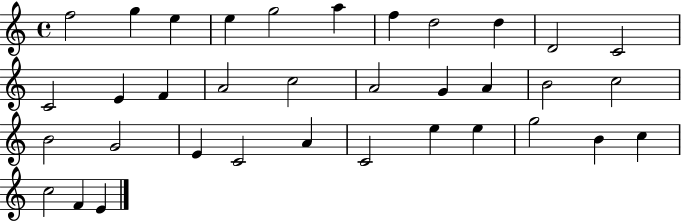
{
  \clef treble
  \time 4/4
  \defaultTimeSignature
  \key c \major
  f''2 g''4 e''4 | e''4 g''2 a''4 | f''4 d''2 d''4 | d'2 c'2 | \break c'2 e'4 f'4 | a'2 c''2 | a'2 g'4 a'4 | b'2 c''2 | \break b'2 g'2 | e'4 c'2 a'4 | c'2 e''4 e''4 | g''2 b'4 c''4 | \break c''2 f'4 e'4 | \bar "|."
}